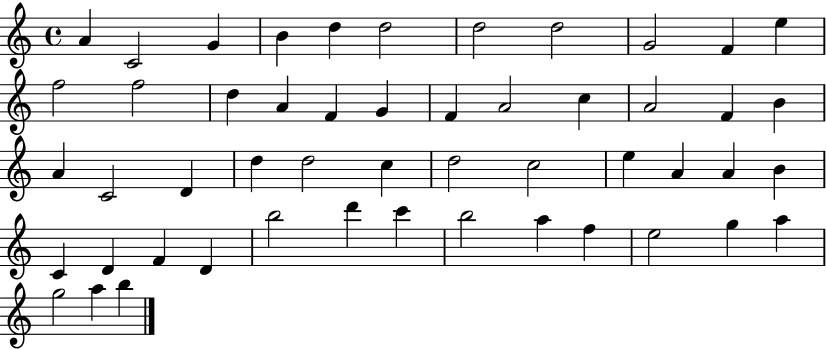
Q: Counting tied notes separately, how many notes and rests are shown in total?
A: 51